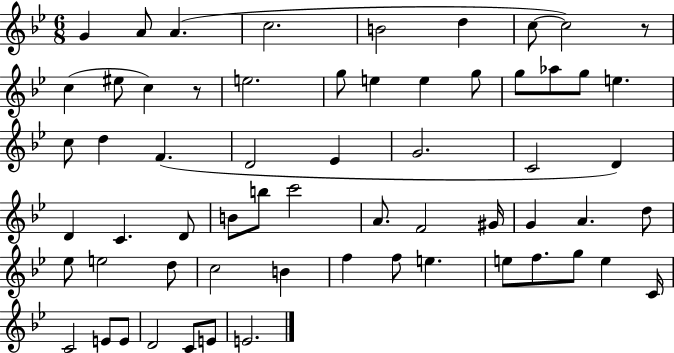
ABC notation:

X:1
T:
M:6/8
L:1/8
K:Bb
G2 A (A3 | c6 | =B4 d2 | c- c4) z |
(c2 ^e c2) z | =e6 | g =e2 =e2 g | g _a g =e3 |
c d2 (F3 | D4 E2 | G6 | C4 D2) |
D2 C3 D | =B =b c'4 | A3/2 F4 ^G/2 | G2 A3 d |
e =e4 d | c4 =B2 | f2 f =e3 | =e f3/2 g =e2 C/2 |
C4 =E =E | D4 C =E | =E6 |]